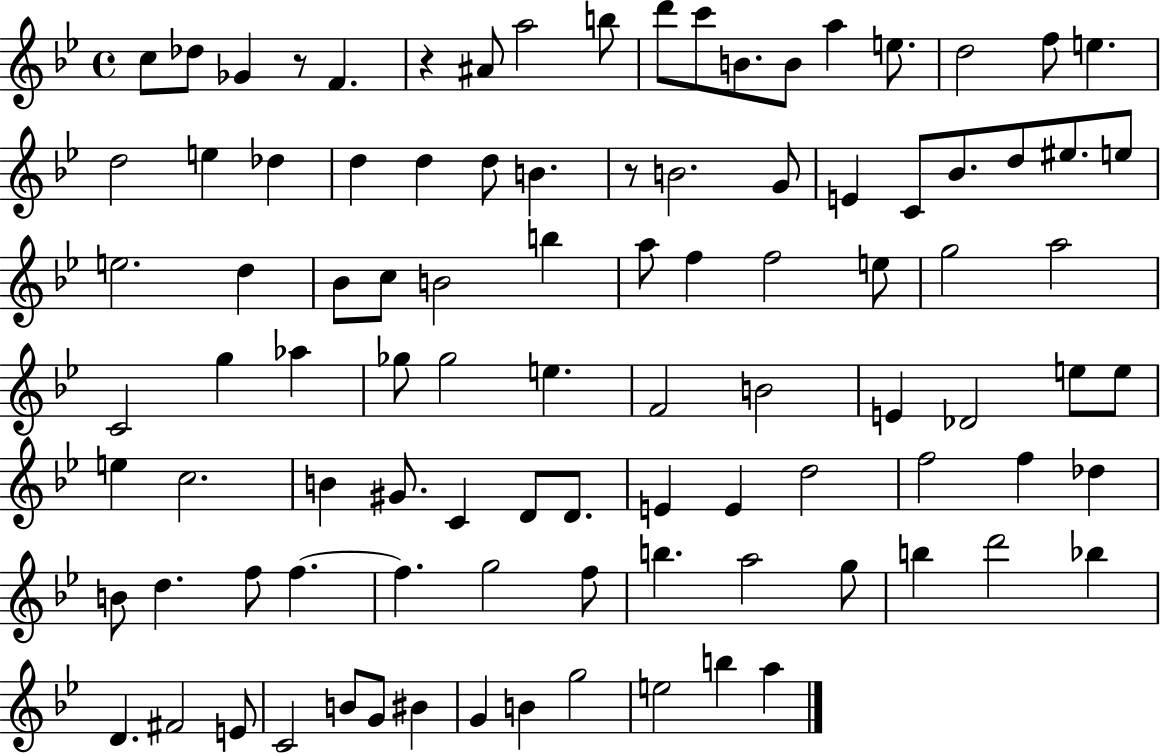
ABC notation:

X:1
T:
M:C
L:1/8
K:Bb
c _d _G2 z F3 | z2 ^A =a4 =b | d' c' =B3/2 =B a2 =e3/2 | d4 f =e3 |
d4 =e2 _d2 | d2 d2 d =B3 | z =B6 G | =E2 C B3/2 d ^e3/2 =e |
=e6 d2 | B c =B4 =b2 | a f2 f4 =e | g4 a4 |
C4 g2 _a2 | _g _g4 =e3 | F4 =B4 | =E2 _D4 =e =e |
=e2 c6 | =B2 ^G3/2 C2 D D3/2 | =E2 =E2 d4 | f4 f2 _d2 |
=B d3 f f3- | f3 g4 f | =b3 a4 g | =b2 d'4 _b2 |
D3 ^F4 =E | C4 =B G ^B2 | G2 =B2 g4 | =e4 =b2 a2 |]